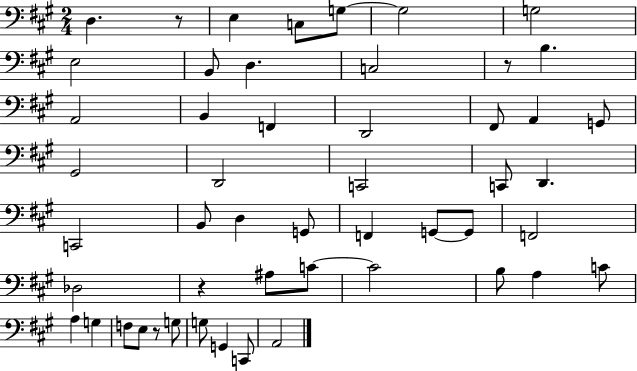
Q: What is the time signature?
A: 2/4